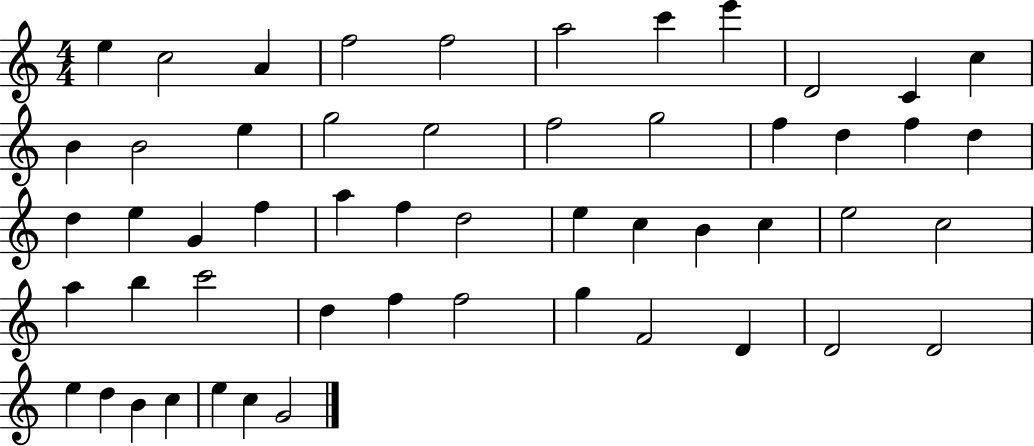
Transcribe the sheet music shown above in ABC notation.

X:1
T:
M:4/4
L:1/8
K:C
e2 c4 A2 | f4 f4 | a4 c'2 e'2 | D4 C2 c2 |
B2 B4 e2 | g4 e4 | f4 g4 | f2 d2 f2 d2 |
d2 e2 G2 f2 | a2 f2 d4 | e2 c2 B2 c2 | e4 c4 |
a2 b2 c'4 | d2 f2 f4 | g2 F4 D2 | D4 D4 |
e2 d2 B2 c2 | e2 c2 G4 |]